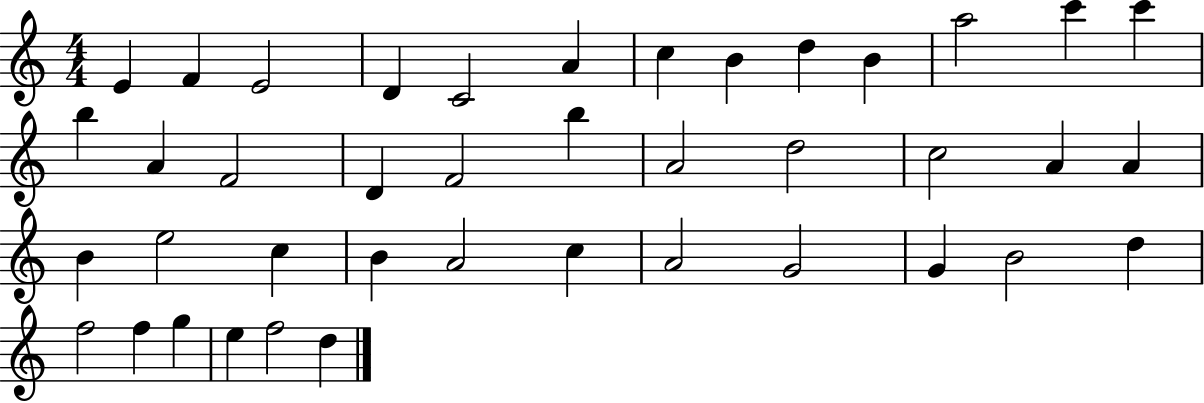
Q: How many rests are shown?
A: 0